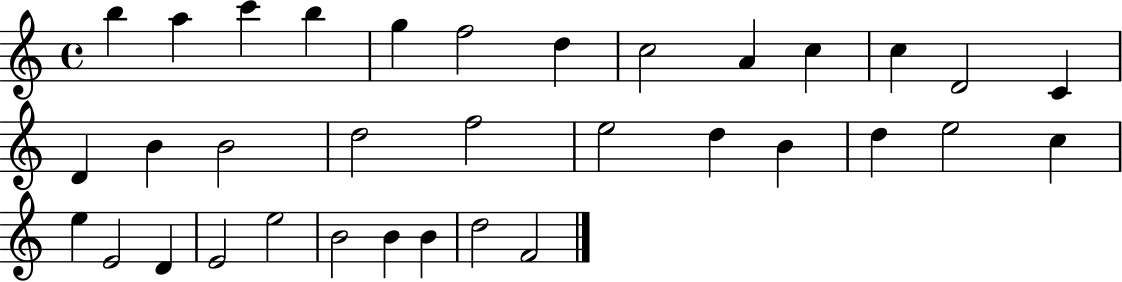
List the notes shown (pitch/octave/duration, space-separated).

B5/q A5/q C6/q B5/q G5/q F5/h D5/q C5/h A4/q C5/q C5/q D4/h C4/q D4/q B4/q B4/h D5/h F5/h E5/h D5/q B4/q D5/q E5/h C5/q E5/q E4/h D4/q E4/h E5/h B4/h B4/q B4/q D5/h F4/h